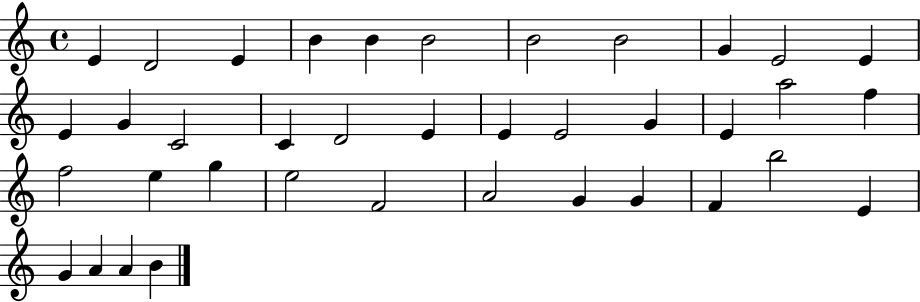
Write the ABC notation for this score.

X:1
T:
M:C
L:1/8
K:C
E2 D4 E2 | B2 B2 B4 | B4 B4 | G2 E4 E2 |
E2 G2 C4 | C2 D4 E2 | E2 E4 G2 | E2 a4 f2 |
f4 e2 g2 | e4 F4 | A4 G2 G2 | F2 b4 E2 |
G2 A2 A2 B2 |]